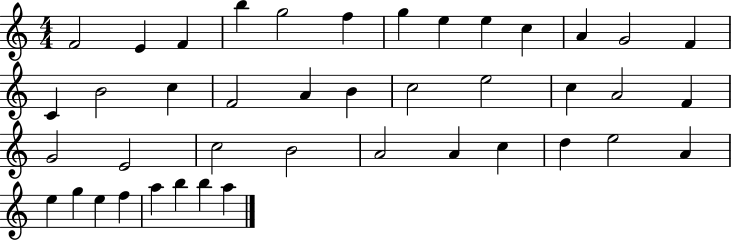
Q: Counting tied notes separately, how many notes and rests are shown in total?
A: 42